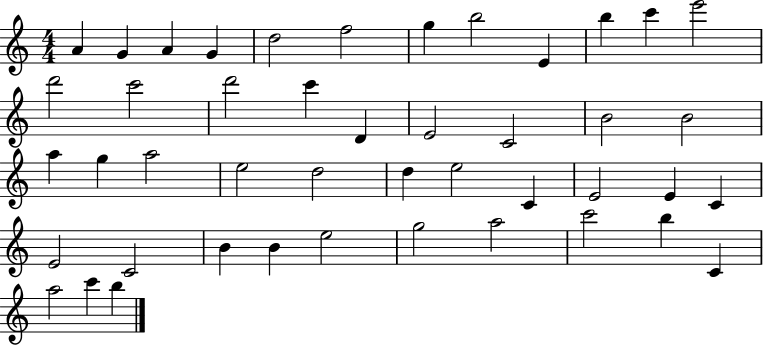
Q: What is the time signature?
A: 4/4